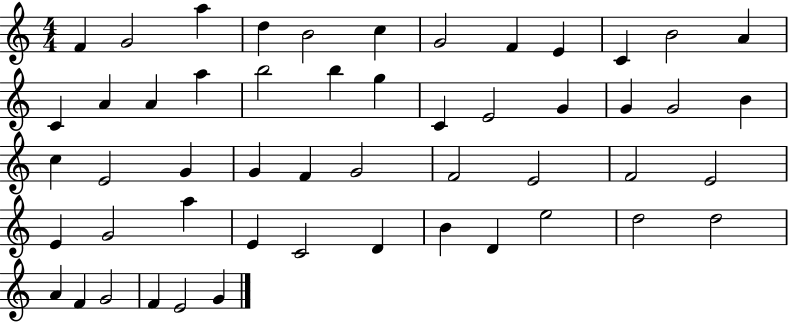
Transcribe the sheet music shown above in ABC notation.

X:1
T:
M:4/4
L:1/8
K:C
F2 G4 a2 | d2 B4 c2 | G4 F2 E2 | C2 B4 A2 |
C2 A2 A2 a2 | b4 b2 g2 | C2 E4 G2 | G2 G4 B2 |
c2 E4 G2 | G2 F2 G4 | F4 E4 | F4 E4 |
E2 G4 a2 | E2 C4 D2 | B2 D2 e4 | d4 d4 |
A2 F2 G4 | F2 E4 G2 |]